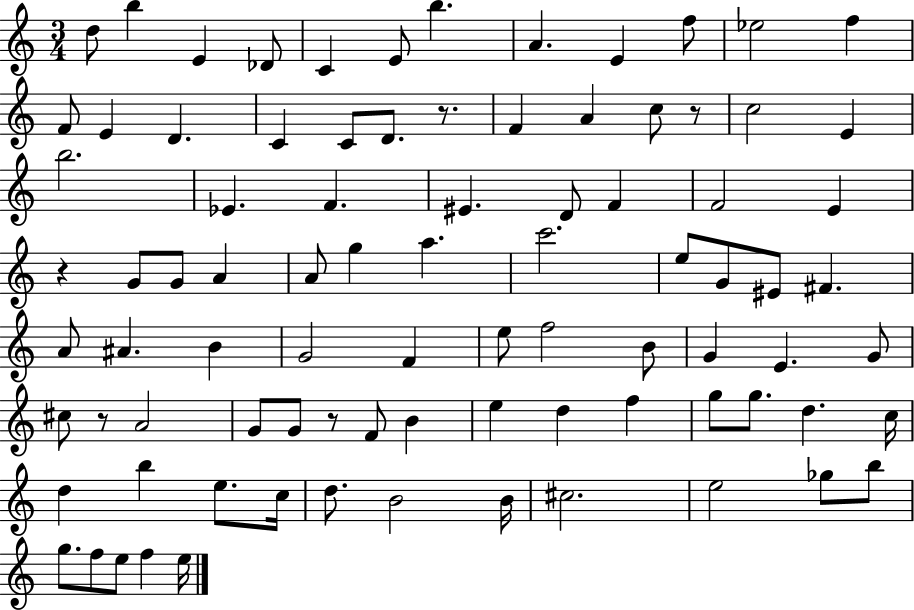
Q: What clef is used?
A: treble